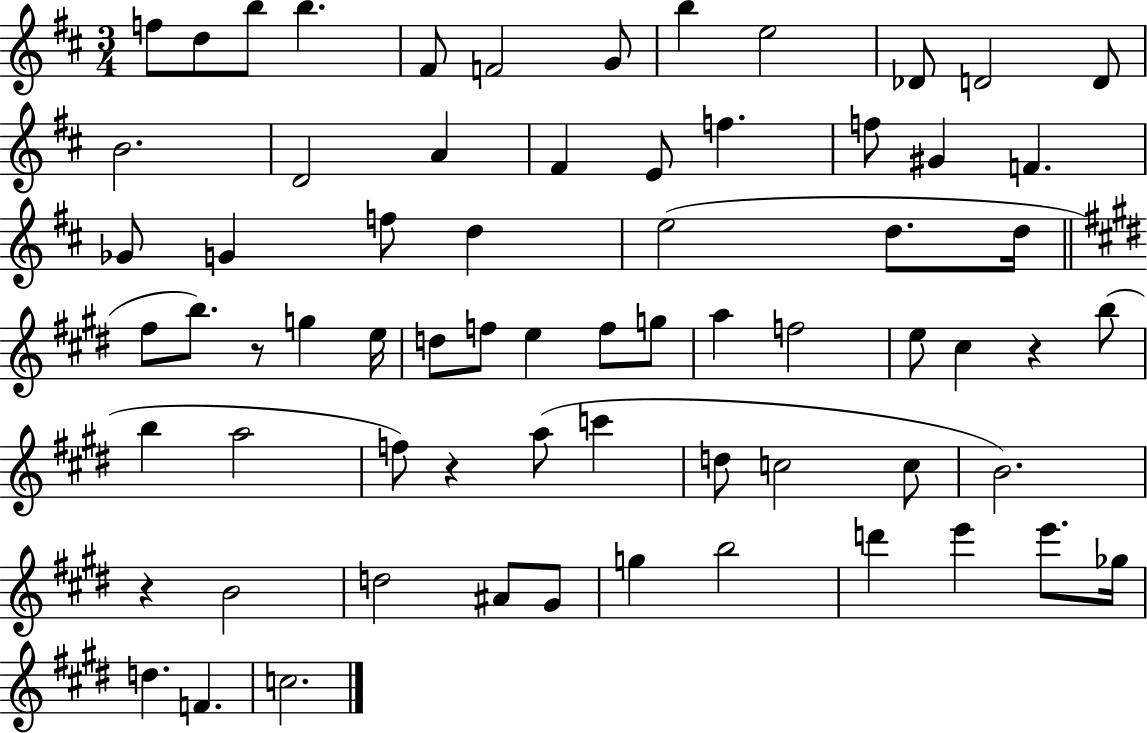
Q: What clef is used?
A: treble